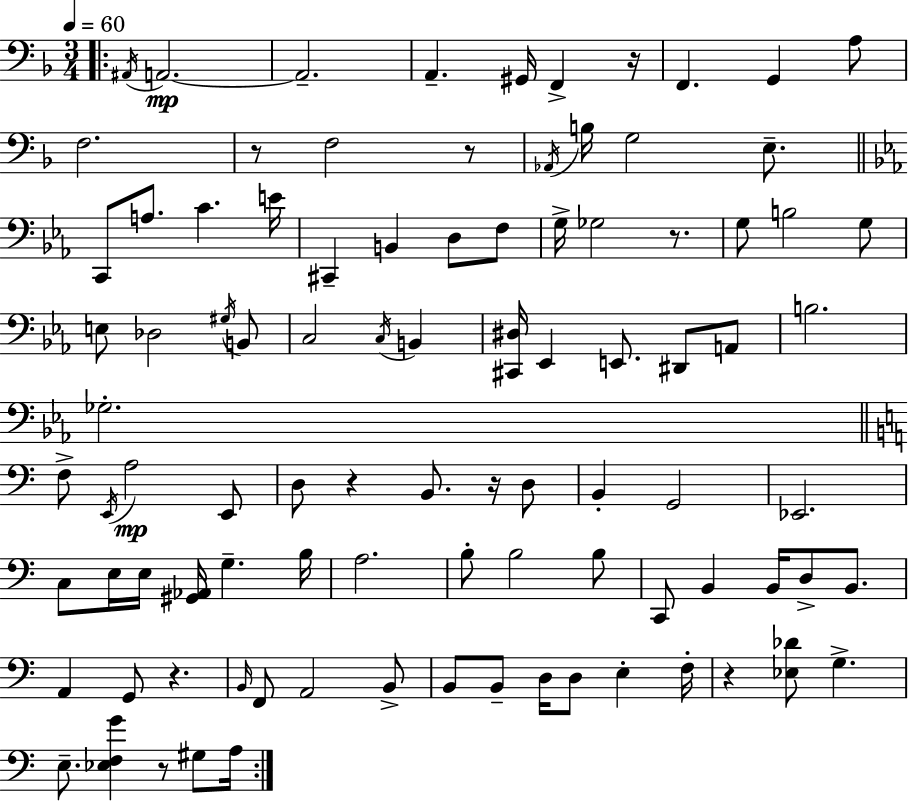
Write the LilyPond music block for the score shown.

{
  \clef bass
  \numericTimeSignature
  \time 3/4
  \key f \major
  \tempo 4 = 60
  \repeat volta 2 { \bar ".|:" \acciaccatura { ais,16 }\mp a,2.~ | a,2.-- | a,4.-- gis,16 f,4-> r16 | f,4. g,4 a8 | \break f2. | r8 f2 r8 | \acciaccatura { aes,16 } b16 g2 e8.-- | \bar "||" \break \key c \minor c,8 a8. c'4. e'16 | cis,4-- b,4 d8 f8 | g16-> ges2 r8. | g8 b2 g8 | \break e8 des2 \acciaccatura { gis16 } b,8 | c2 \acciaccatura { c16 } b,4 | <cis, dis>16 ees,4 e,8. dis,8 a,8 | b2. | \break ges2.-. | \bar "||" \break \key c \major f8-> \acciaccatura { e,16 }\mp a2 e,8 | d8 r4 b,8. r16 d8 | b,4-. g,2 | ees,2. | \break c8 e16 e16 <gis, aes,>16 g4.-- b16 | a2. | b8-. b2 b8 | c,8 b,4 b,16 d8-> b,8. | \break a,4 g,8 r4. | \grace { b,16 } f,8 a,2 b,8-> | b,8 b,8-- d16 d8 e4-. f16-. | r4 <ees des'>8 g4.-> | \break e8.-- <ees f g'>4 r8 gis8 a16 | }
}